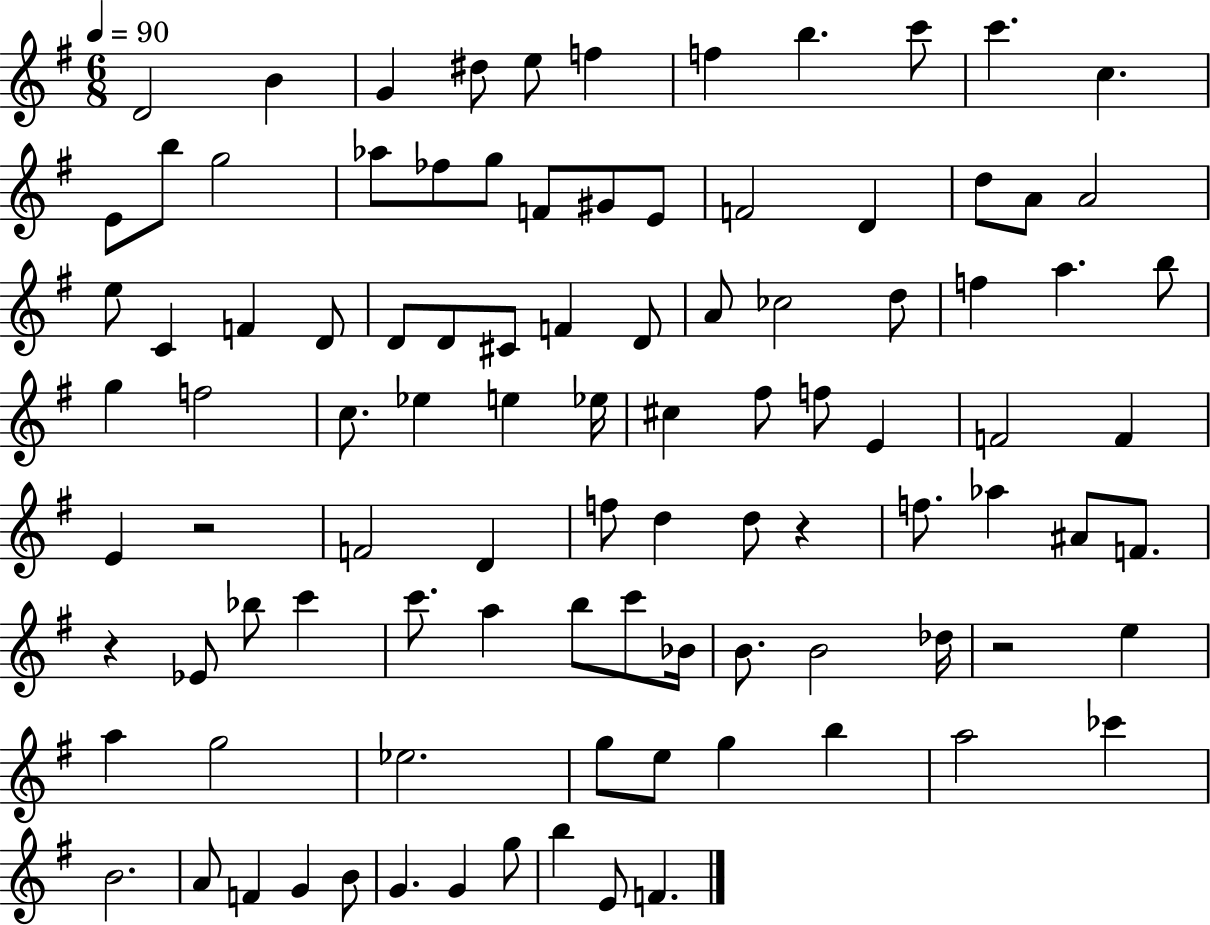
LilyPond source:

{
  \clef treble
  \numericTimeSignature
  \time 6/8
  \key g \major
  \tempo 4 = 90
  d'2 b'4 | g'4 dis''8 e''8 f''4 | f''4 b''4. c'''8 | c'''4. c''4. | \break e'8 b''8 g''2 | aes''8 fes''8 g''8 f'8 gis'8 e'8 | f'2 d'4 | d''8 a'8 a'2 | \break e''8 c'4 f'4 d'8 | d'8 d'8 cis'8 f'4 d'8 | a'8 ces''2 d''8 | f''4 a''4. b''8 | \break g''4 f''2 | c''8. ees''4 e''4 ees''16 | cis''4 fis''8 f''8 e'4 | f'2 f'4 | \break e'4 r2 | f'2 d'4 | f''8 d''4 d''8 r4 | f''8. aes''4 ais'8 f'8. | \break r4 ees'8 bes''8 c'''4 | c'''8. a''4 b''8 c'''8 bes'16 | b'8. b'2 des''16 | r2 e''4 | \break a''4 g''2 | ees''2. | g''8 e''8 g''4 b''4 | a''2 ces'''4 | \break b'2. | a'8 f'4 g'4 b'8 | g'4. g'4 g''8 | b''4 e'8 f'4. | \break \bar "|."
}